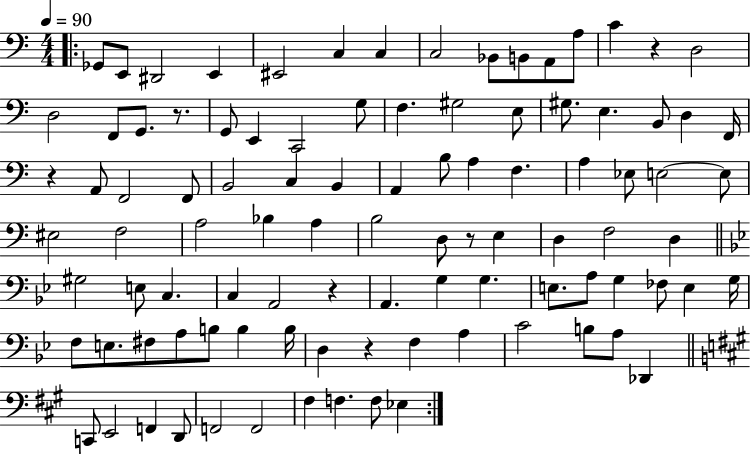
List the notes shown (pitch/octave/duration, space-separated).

Gb2/e E2/e D#2/h E2/q E#2/h C3/q C3/q C3/h Bb2/e B2/e A2/e A3/e C4/q R/q D3/h D3/h F2/e G2/e. R/e. G2/e E2/q C2/h G3/e F3/q. G#3/h E3/e G#3/e. E3/q. B2/e D3/q F2/s R/q A2/e F2/h F2/e B2/h C3/q B2/q A2/q B3/e A3/q F3/q. A3/q Eb3/e E3/h E3/e E#3/h F3/h A3/h Bb3/q A3/q B3/h D3/e R/e E3/q D3/q F3/h D3/q G#3/h E3/e C3/q. C3/q A2/h R/q A2/q. G3/q G3/q. E3/e. A3/e G3/q Fb3/e E3/q G3/s F3/e E3/e. F#3/e A3/e B3/e B3/q B3/s D3/q R/q F3/q A3/q C4/h B3/e A3/e Db2/q C2/e E2/h F2/q D2/e F2/h F2/h F#3/q F3/q. F3/e Eb3/q